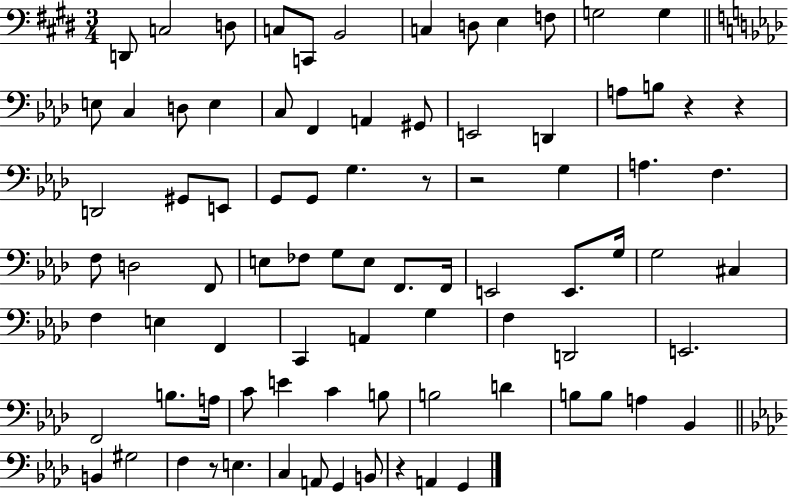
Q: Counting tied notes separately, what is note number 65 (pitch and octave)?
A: D4